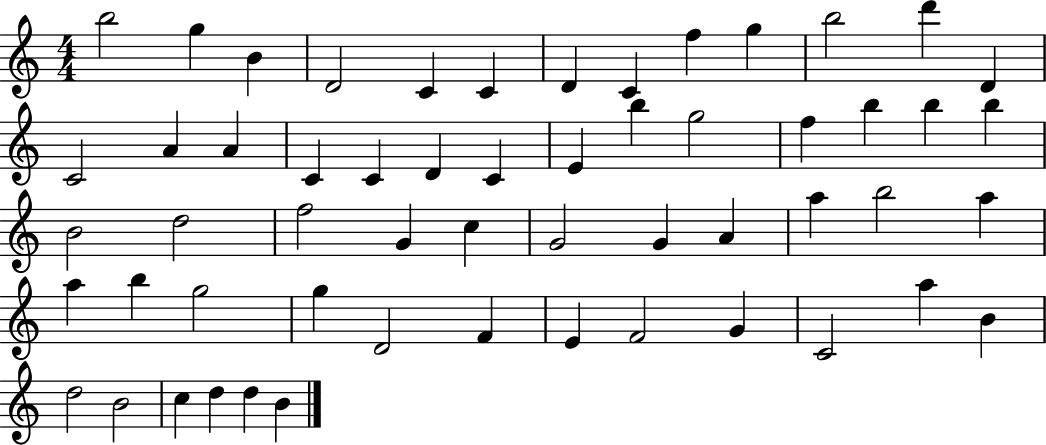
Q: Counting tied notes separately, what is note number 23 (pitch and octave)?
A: G5